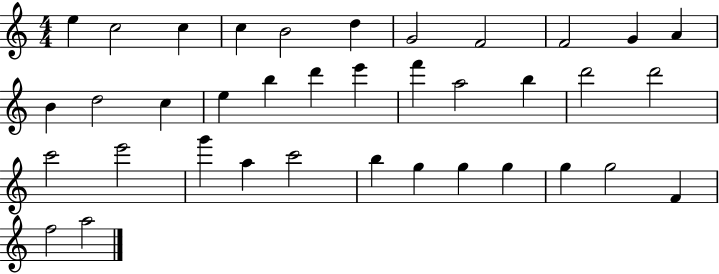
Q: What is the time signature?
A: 4/4